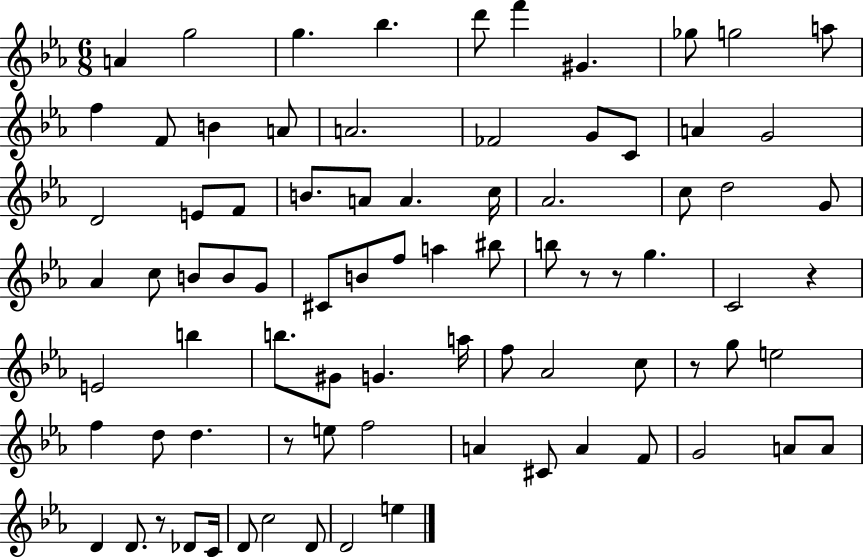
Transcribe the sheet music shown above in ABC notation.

X:1
T:
M:6/8
L:1/8
K:Eb
=A2 g4 | g3 b3 | d' f'2 ^G3 | _g =g4 =a |
f2 F =B2 =A | =A6 | _F4 G C | =A2 G4 |
D4 =E F | =B3/2 =A =A3 c/2 | A6 | c d4 G |
A2 c =B =B G | ^C =B f =a2 ^b | =b z z g3 | C4 z2 |
=E4 =b2 | =b3/2 ^G =G3 =a/2 | f A4 c | z g =e4 |
f2 d d3 | z =e f4 | =A2 ^C =A2 F | G4 =A =A |
D2 D3/2 z _D C/2 | D c4 D | D4 =e2 |]